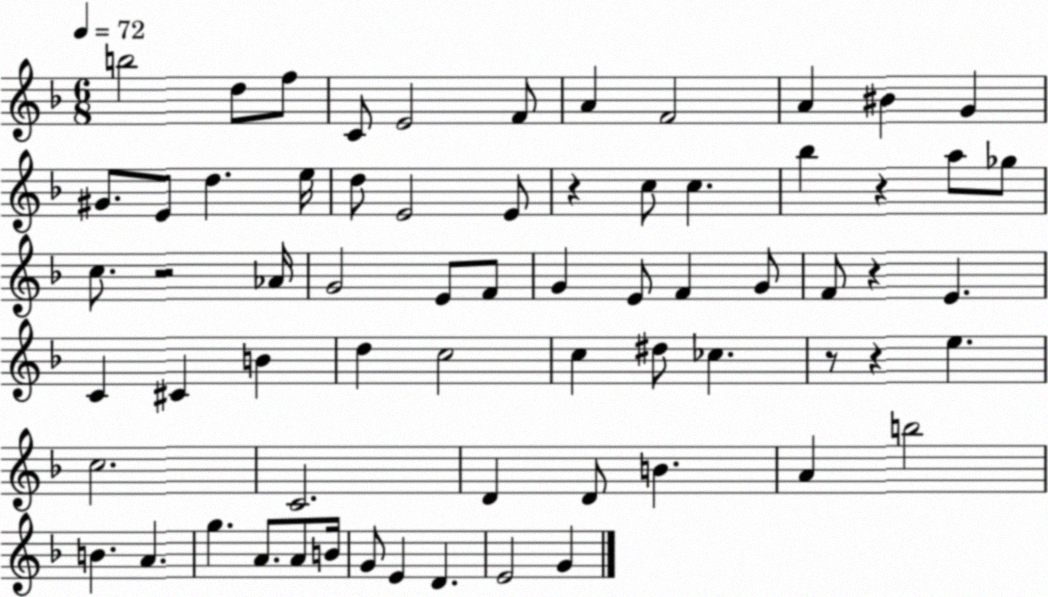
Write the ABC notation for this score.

X:1
T:
M:6/8
L:1/8
Q:1/4=72
K:F
=b4 d f | C E4 F | A2 F4 | A2 ^B2 G2 |
^G3/2 E d3 e/2 | d E4 E | z2 c c3 | b2 z2 a _g |
c3/2 z4 _A/2 | G4 E F | G2 E F2 G | F z2 E3 |
C2 ^C2 =B2 | d2 c4 | c2 ^d _c3 | z z2 e3 |
c6 | C6 | D2 D =B3 | A2 =b4 |
=B3 A3 | g3 A3/2 A =B/2 | G E2 D3 | E4 G2 |]